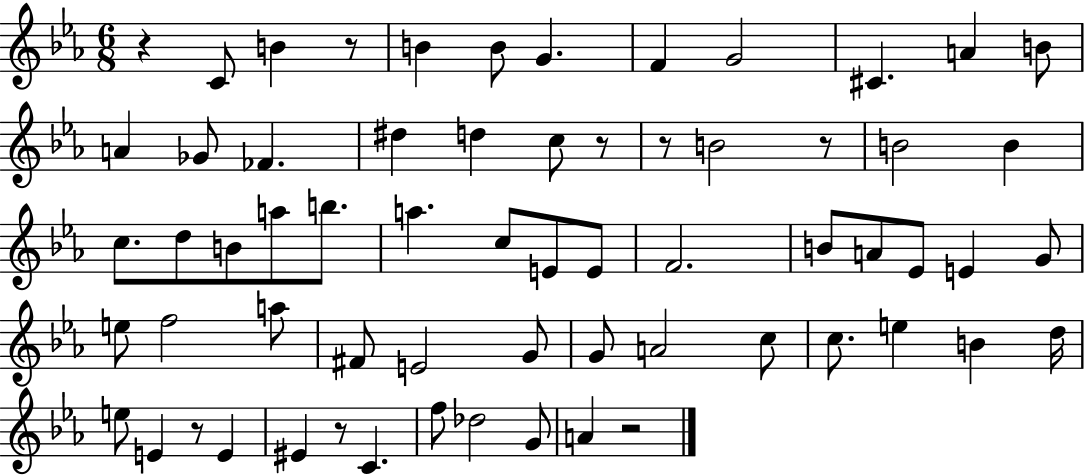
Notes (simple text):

R/q C4/e B4/q R/e B4/q B4/e G4/q. F4/q G4/h C#4/q. A4/q B4/e A4/q Gb4/e Fb4/q. D#5/q D5/q C5/e R/e R/e B4/h R/e B4/h B4/q C5/e. D5/e B4/e A5/e B5/e. A5/q. C5/e E4/e E4/e F4/h. B4/e A4/e Eb4/e E4/q G4/e E5/e F5/h A5/e F#4/e E4/h G4/e G4/e A4/h C5/e C5/e. E5/q B4/q D5/s E5/e E4/q R/e E4/q E#4/q R/e C4/q. F5/e Db5/h G4/e A4/q R/h